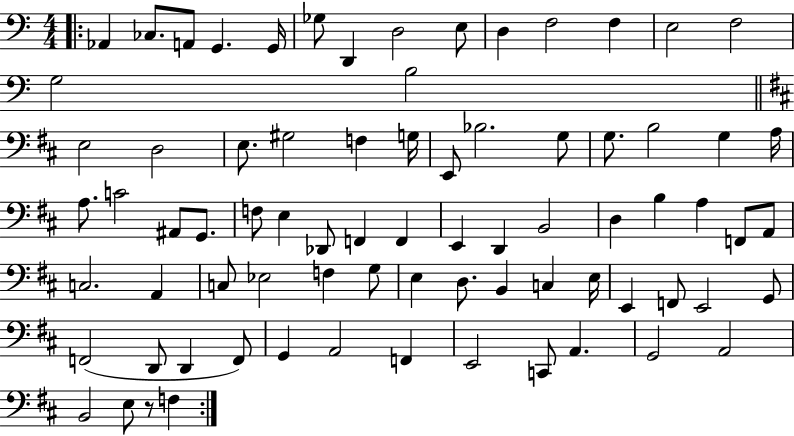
Ab2/q Cb3/e. A2/e G2/q. G2/s Gb3/e D2/q D3/h E3/e D3/q F3/h F3/q E3/h F3/h G3/h B3/h E3/h D3/h E3/e. G#3/h F3/q G3/s E2/e Bb3/h. G3/e G3/e. B3/h G3/q A3/s A3/e. C4/h A#2/e G2/e. F3/e E3/q Db2/e F2/q F2/q E2/q D2/q B2/h D3/q B3/q A3/q F2/e A2/e C3/h. A2/q C3/e Eb3/h F3/q G3/e E3/q D3/e. B2/q C3/q E3/s E2/q F2/e E2/h G2/e F2/h D2/e D2/q F2/e G2/q A2/h F2/q E2/h C2/e A2/q. G2/h A2/h B2/h E3/e R/e F3/q